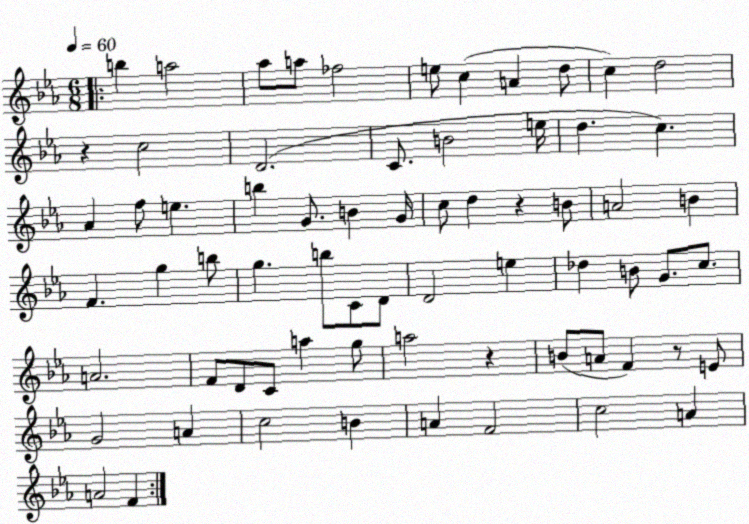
X:1
T:
M:6/8
L:1/8
Q:1/4=60
K:Eb
|: =b2 =a4 | a =a _f4 | =e (c2 =A2 d | c2) d4 |
z2 c4 | (D6 | C3/2 =B4 =e/2 | d3 c3) |
A2 f =e3 | =b2 G3/2 =B2 G/2 | c d2 z2 =B | =A4 =B2 |
F3 g2 =b | g3 =b C D | D4 =e2 | _d2 =B G3/2 c3/2 |
=A6 | F D C =a2 g | =a4 z2 | (=B =A F2) z =E |
G4 =A2 | c4 =B2 | =A2 F4 | c4 =A2 |
=A4 F2 :|